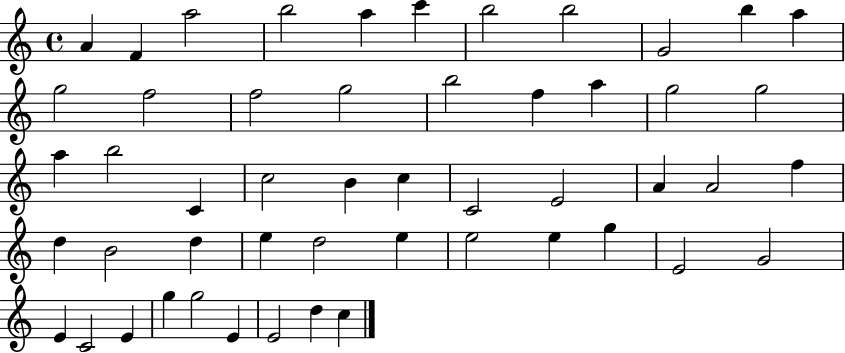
{
  \clef treble
  \time 4/4
  \defaultTimeSignature
  \key c \major
  a'4 f'4 a''2 | b''2 a''4 c'''4 | b''2 b''2 | g'2 b''4 a''4 | \break g''2 f''2 | f''2 g''2 | b''2 f''4 a''4 | g''2 g''2 | \break a''4 b''2 c'4 | c''2 b'4 c''4 | c'2 e'2 | a'4 a'2 f''4 | \break d''4 b'2 d''4 | e''4 d''2 e''4 | e''2 e''4 g''4 | e'2 g'2 | \break e'4 c'2 e'4 | g''4 g''2 e'4 | e'2 d''4 c''4 | \bar "|."
}